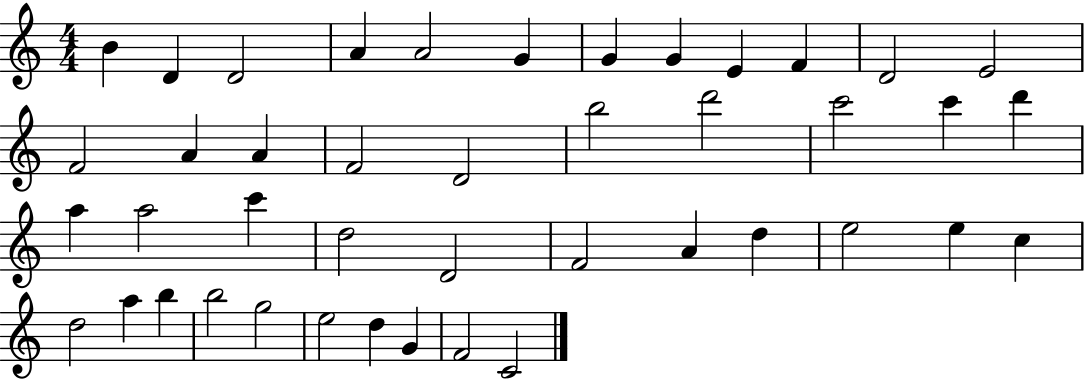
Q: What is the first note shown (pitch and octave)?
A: B4